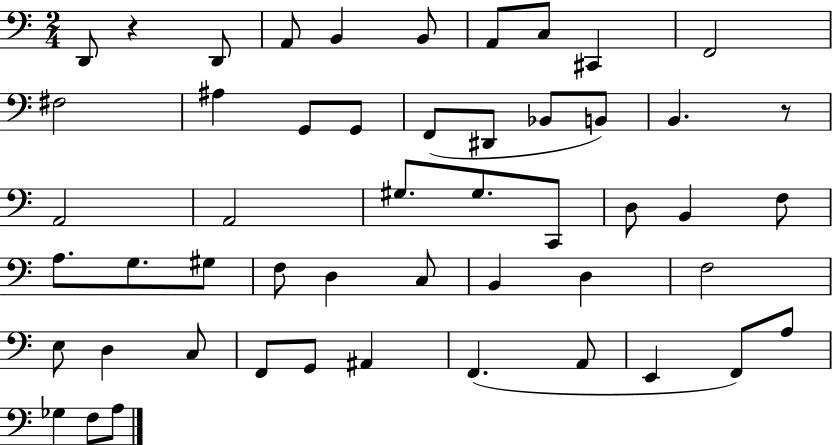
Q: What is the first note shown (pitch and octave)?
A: D2